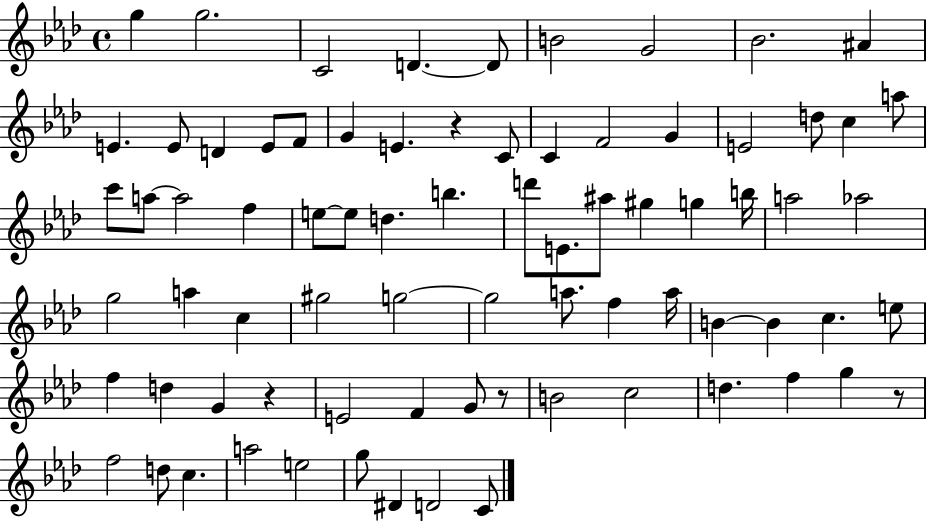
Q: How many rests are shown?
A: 4